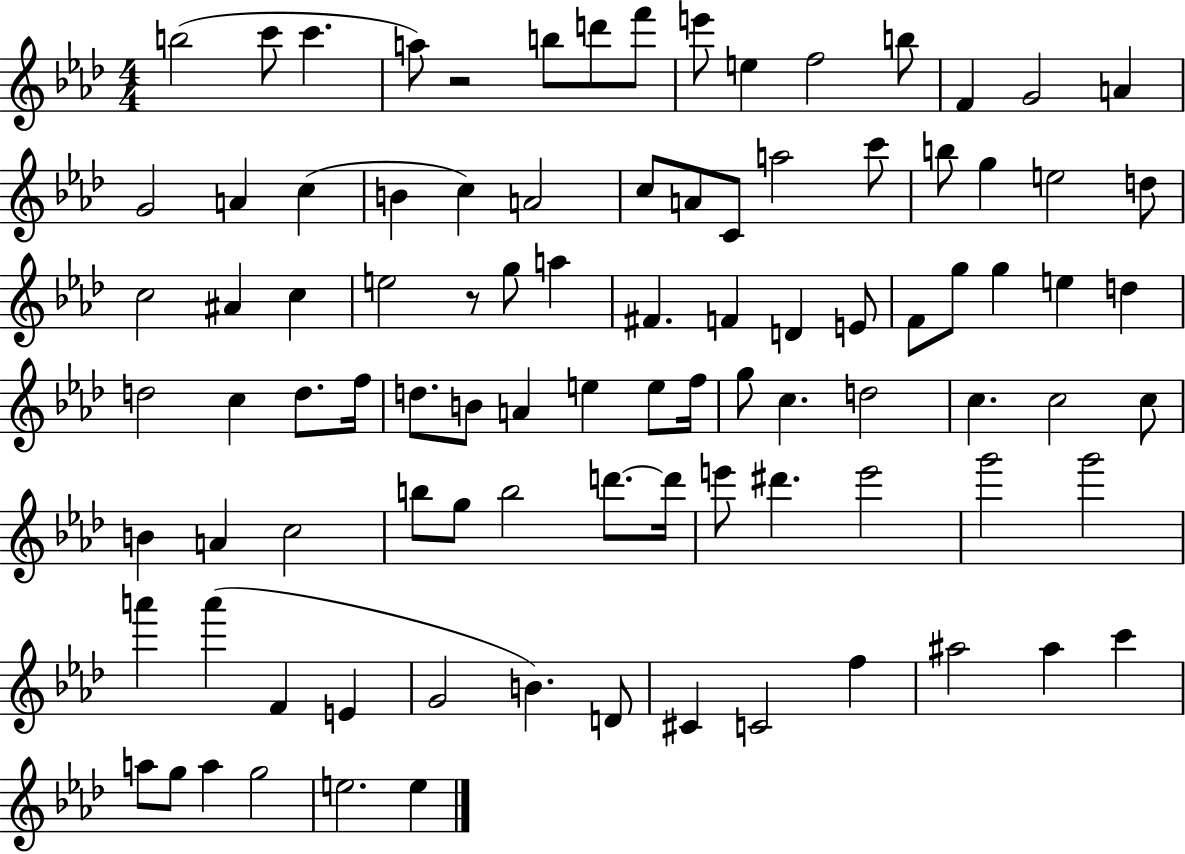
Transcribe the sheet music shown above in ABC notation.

X:1
T:
M:4/4
L:1/8
K:Ab
(=b4 c' c'3 | =a) z4 =b =d' f' | =e' =e2 f4 =b | F2 G4 =A2 |
G4 =A2 (c2 | =B2 c2) =A4 | c =A C =a4 c' | =b g2 =e4 =d |
c4 ^A2 c2 | =e4 z g =a2 | ^F3 =F2 =D2 =E | F g g2 =e2 =d2 |
=d4 c2 =d3/2 f/2 | =d3/2 =B =A2 =e2 =e f/2 | g c3 =d4 | c3 c4 c |
=B2 =A2 c4 | =b g =b4 =d'3/2- =d'/2 | =e' ^d'3 =e'4 | g'4 g'4 |
=a'2 (=a'2 F2 =E2 | G4 =B3) =D | ^C2 =C4 f2 | ^a4 ^a2 c'2 |
=a g =a2 g4 | =e6 =e2 |]